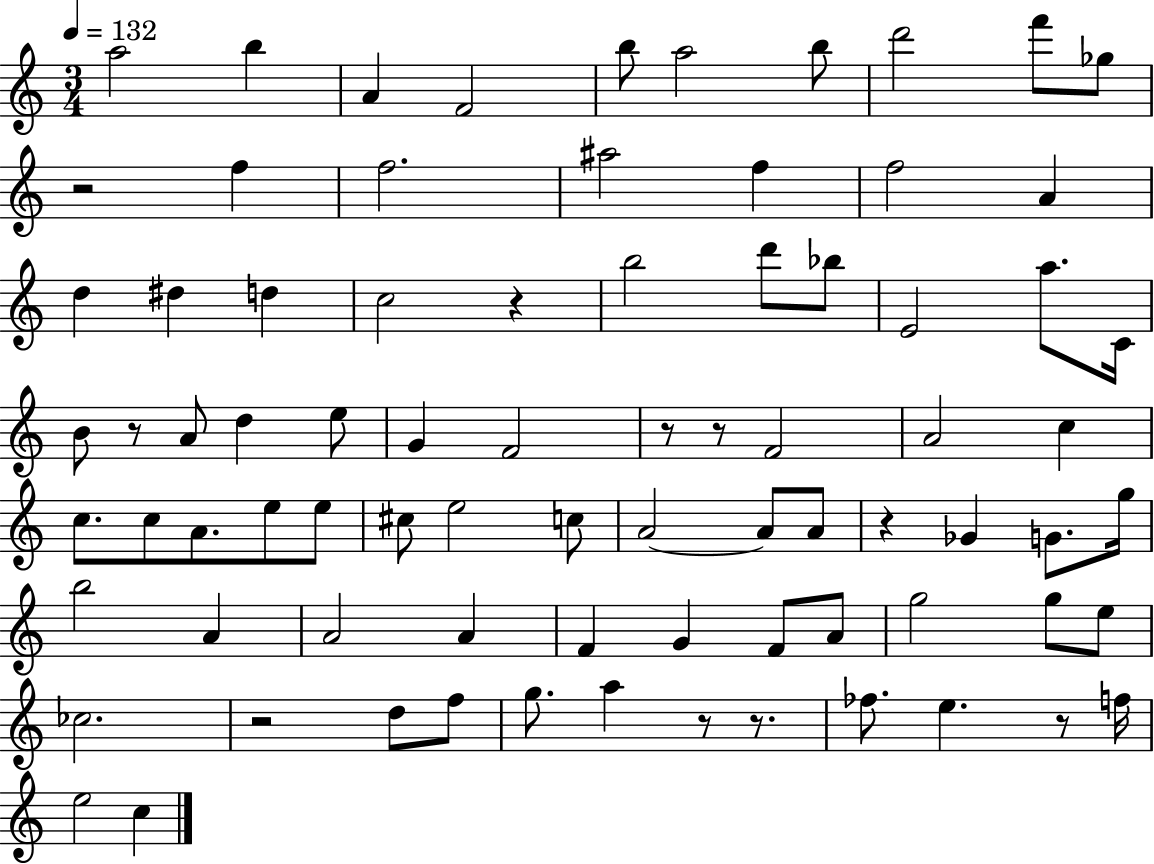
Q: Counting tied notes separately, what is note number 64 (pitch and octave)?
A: G5